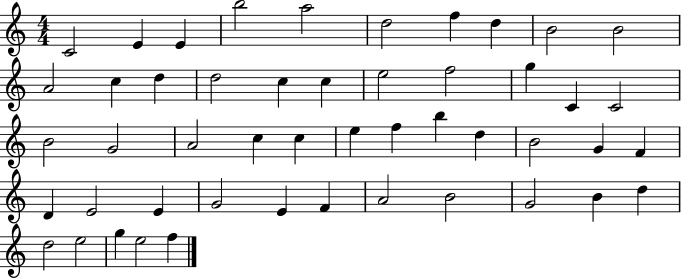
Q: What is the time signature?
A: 4/4